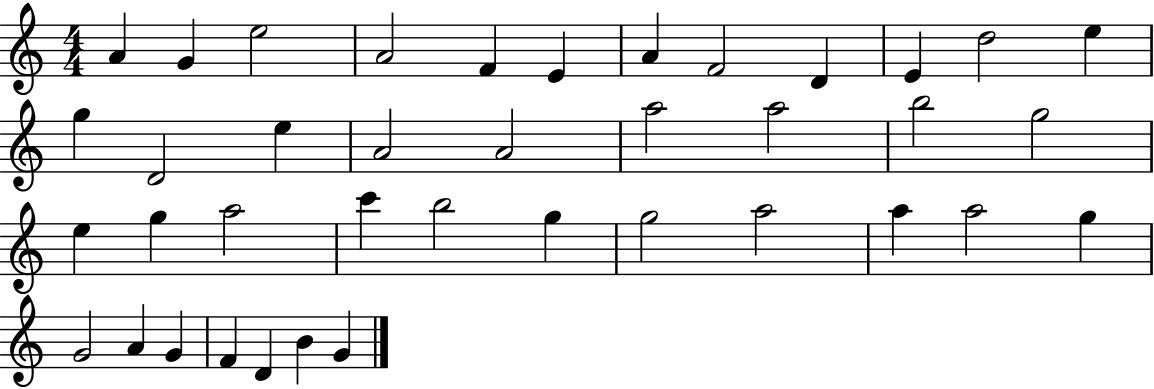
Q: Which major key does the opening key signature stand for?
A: C major